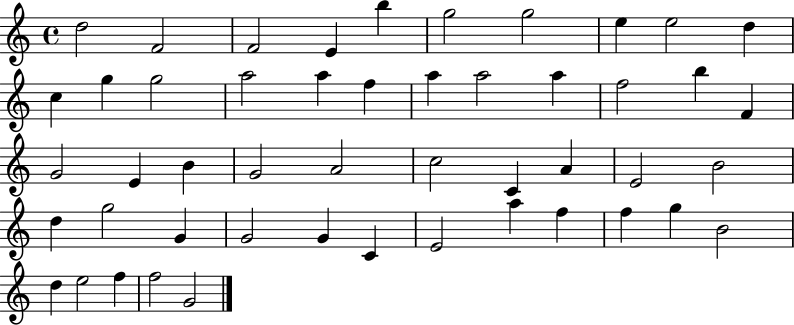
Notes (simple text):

D5/h F4/h F4/h E4/q B5/q G5/h G5/h E5/q E5/h D5/q C5/q G5/q G5/h A5/h A5/q F5/q A5/q A5/h A5/q F5/h B5/q F4/q G4/h E4/q B4/q G4/h A4/h C5/h C4/q A4/q E4/h B4/h D5/q G5/h G4/q G4/h G4/q C4/q E4/h A5/q F5/q F5/q G5/q B4/h D5/q E5/h F5/q F5/h G4/h